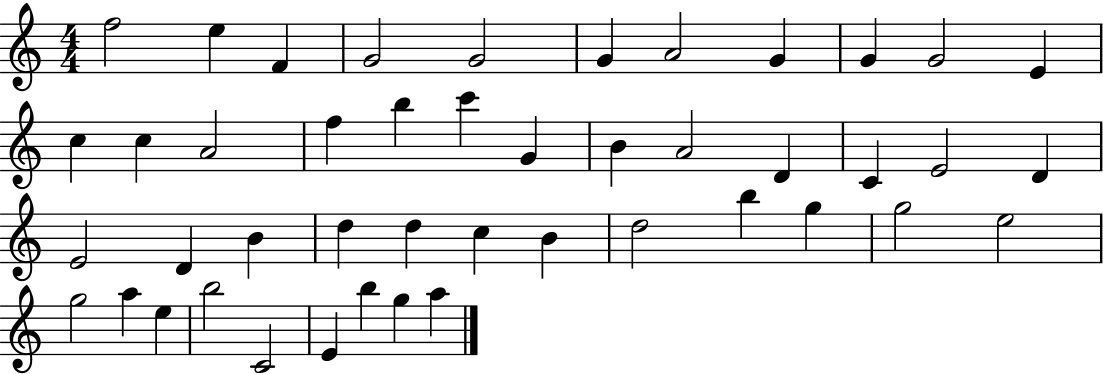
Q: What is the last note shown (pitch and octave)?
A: A5